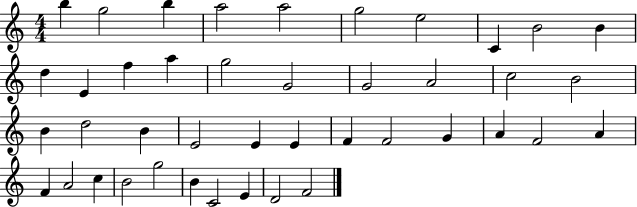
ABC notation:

X:1
T:
M:4/4
L:1/8
K:C
b2 g4 b2 | a4 a4 | g4 e4 | C2 B4 B2 |
d2 E2 f2 a2 | g4 G4 | G4 A4 | c4 B4 |
B2 d4 B2 | E4 E2 E2 | F2 F4 G2 | A2 F4 A2 |
F2 A4 c2 | B4 g4 | B2 C4 E2 | D4 F4 |]